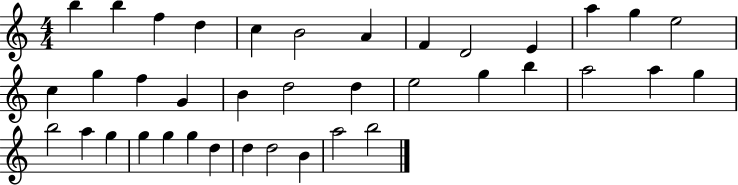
B5/q B5/q F5/q D5/q C5/q B4/h A4/q F4/q D4/h E4/q A5/q G5/q E5/h C5/q G5/q F5/q G4/q B4/q D5/h D5/q E5/h G5/q B5/q A5/h A5/q G5/q B5/h A5/q G5/q G5/q G5/q G5/q D5/q D5/q D5/h B4/q A5/h B5/h